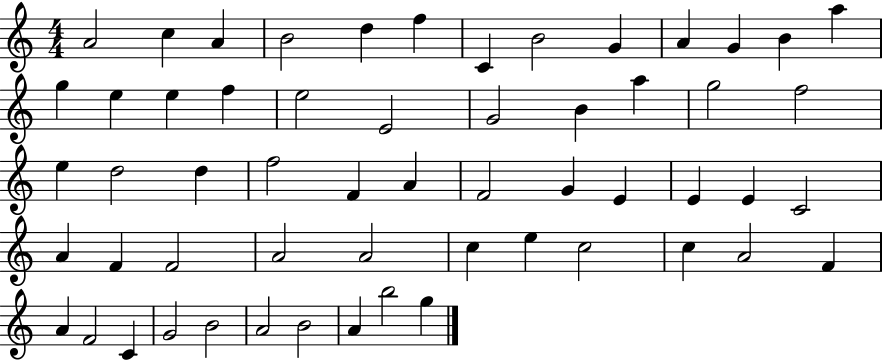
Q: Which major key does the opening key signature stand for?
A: C major